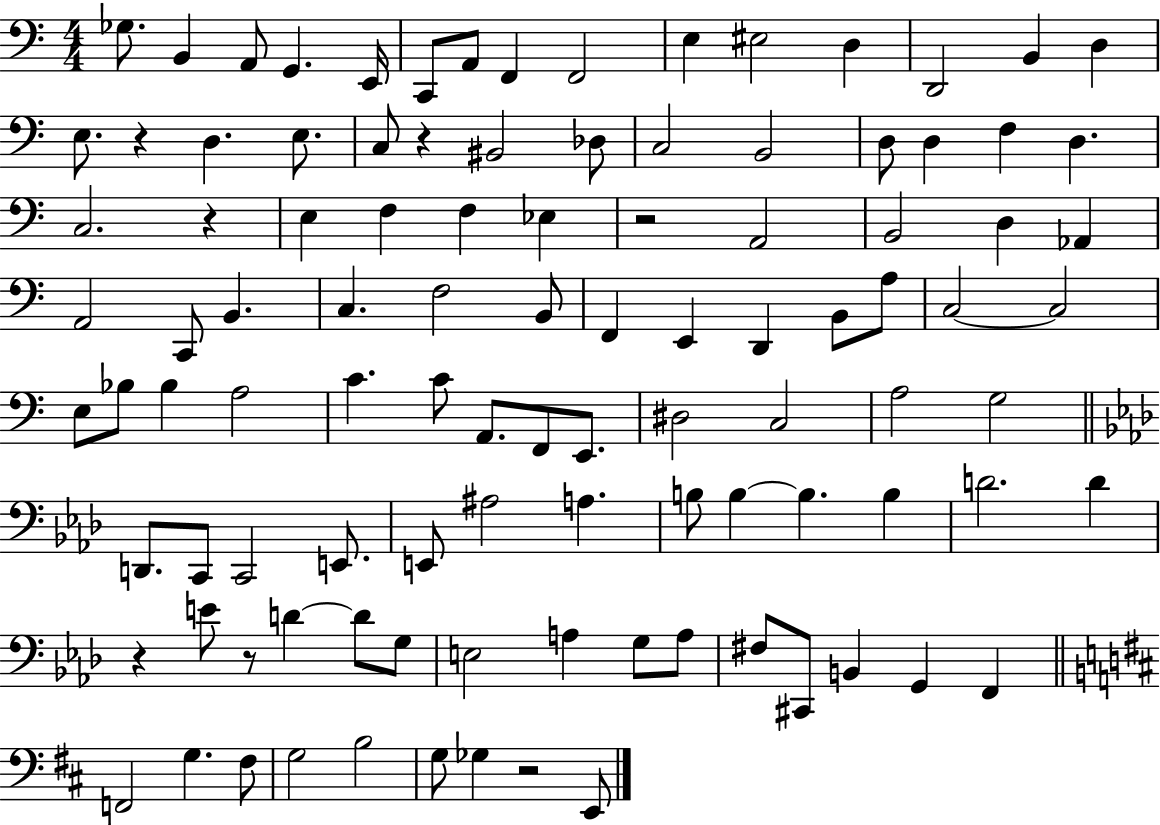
Gb3/e. B2/q A2/e G2/q. E2/s C2/e A2/e F2/q F2/h E3/q E#3/h D3/q D2/h B2/q D3/q E3/e. R/q D3/q. E3/e. C3/e R/q B#2/h Db3/e C3/h B2/h D3/e D3/q F3/q D3/q. C3/h. R/q E3/q F3/q F3/q Eb3/q R/h A2/h B2/h D3/q Ab2/q A2/h C2/e B2/q. C3/q. F3/h B2/e F2/q E2/q D2/q B2/e A3/e C3/h C3/h E3/e Bb3/e Bb3/q A3/h C4/q. C4/e A2/e. F2/e E2/e. D#3/h C3/h A3/h G3/h D2/e. C2/e C2/h E2/e. E2/e A#3/h A3/q. B3/e B3/q B3/q. B3/q D4/h. D4/q R/q E4/e R/e D4/q D4/e G3/e E3/h A3/q G3/e A3/e F#3/e C#2/e B2/q G2/q F2/q F2/h G3/q. F#3/e G3/h B3/h G3/e Gb3/q R/h E2/e